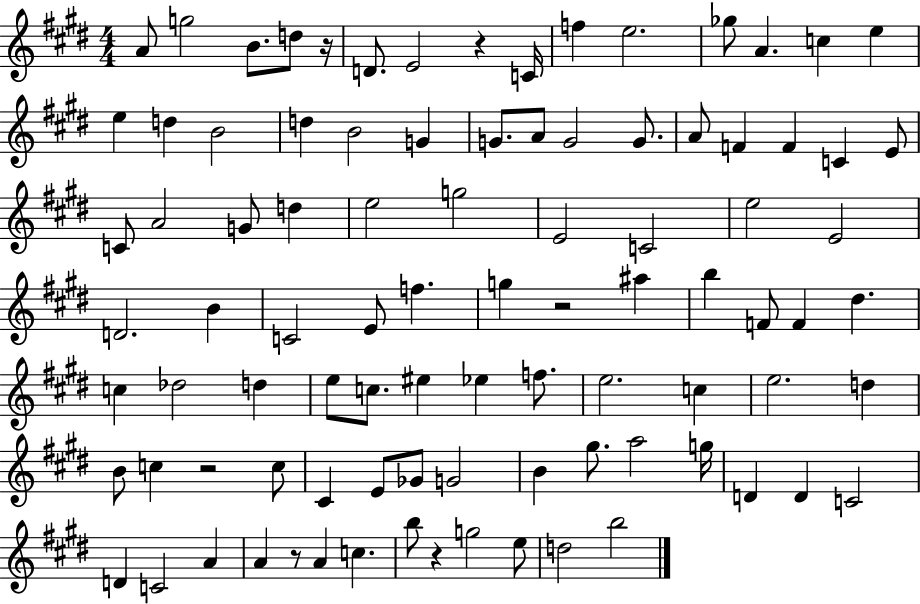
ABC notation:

X:1
T:
M:4/4
L:1/8
K:E
A =g4 B3/2 =d z/2 | =D3/2 E4 z2 =C/2 | =f2 e6 | _g A3 =c2 e2 |
e2 =d2 B4 | =d2 B4 =G2 | =G3/2 A =G4 =G3/2 | A =F2 =F2 =C2 E |
=C A4 =G =d2 | e4 =g4 | E4 =C4 | e4 E4 |
=D6 B2 | =C4 E =f3 | =g2 z4 ^a2 | b2 =F =F2 d3 |
=c2 _d4 =d2 | e =c3/2 ^e2 _e2 =f3/2 | e6 =c2 | e6 =d2 |
B =c2 z4 =c | C2 E _G =G4 | B2 g3/2 a4 =g/2 | =D2 =D2 =C4 |
=D2 =C4 A2 | A2 z A2 =c3 | b z2 =g4 e | =d4 b4 |]